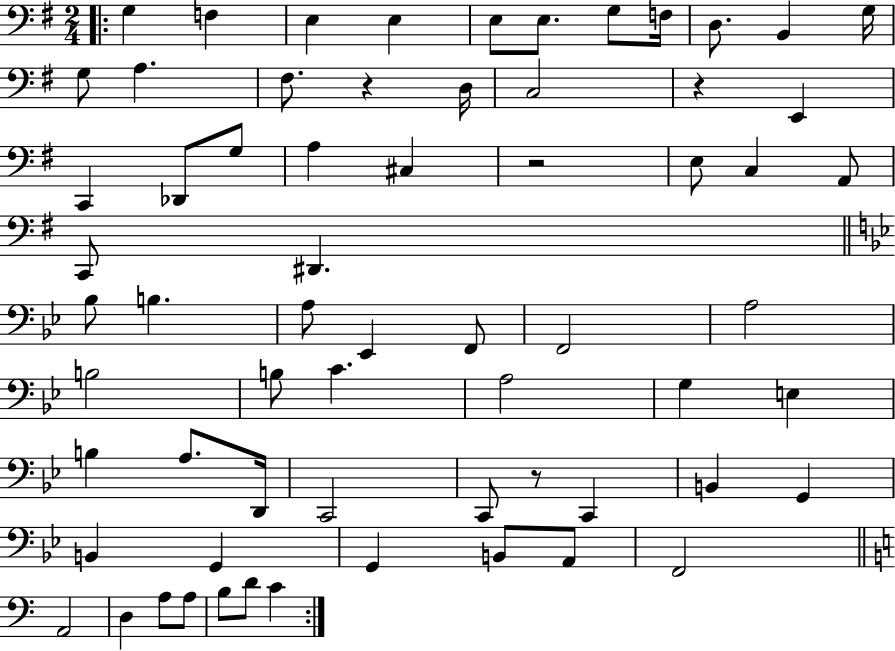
{
  \clef bass
  \numericTimeSignature
  \time 2/4
  \key g \major
  \repeat volta 2 { \bar ".|:" g4 f4 | e4 e4 | e8 e8. g8 f16 | d8. b,4 g16 | \break g8 a4. | fis8. r4 d16 | c2 | r4 e,4 | \break c,4 des,8 g8 | a4 cis4 | r2 | e8 c4 a,8 | \break c,8 dis,4. | \bar "||" \break \key bes \major bes8 b4. | a8 ees,4 f,8 | f,2 | a2 | \break b2 | b8 c'4. | a2 | g4 e4 | \break b4 a8. d,16 | c,2 | c,8 r8 c,4 | b,4 g,4 | \break b,4 g,4 | g,4 b,8 a,8 | f,2 | \bar "||" \break \key c \major a,2 | d4 a8 a8 | b8 d'8 c'4 | }
}